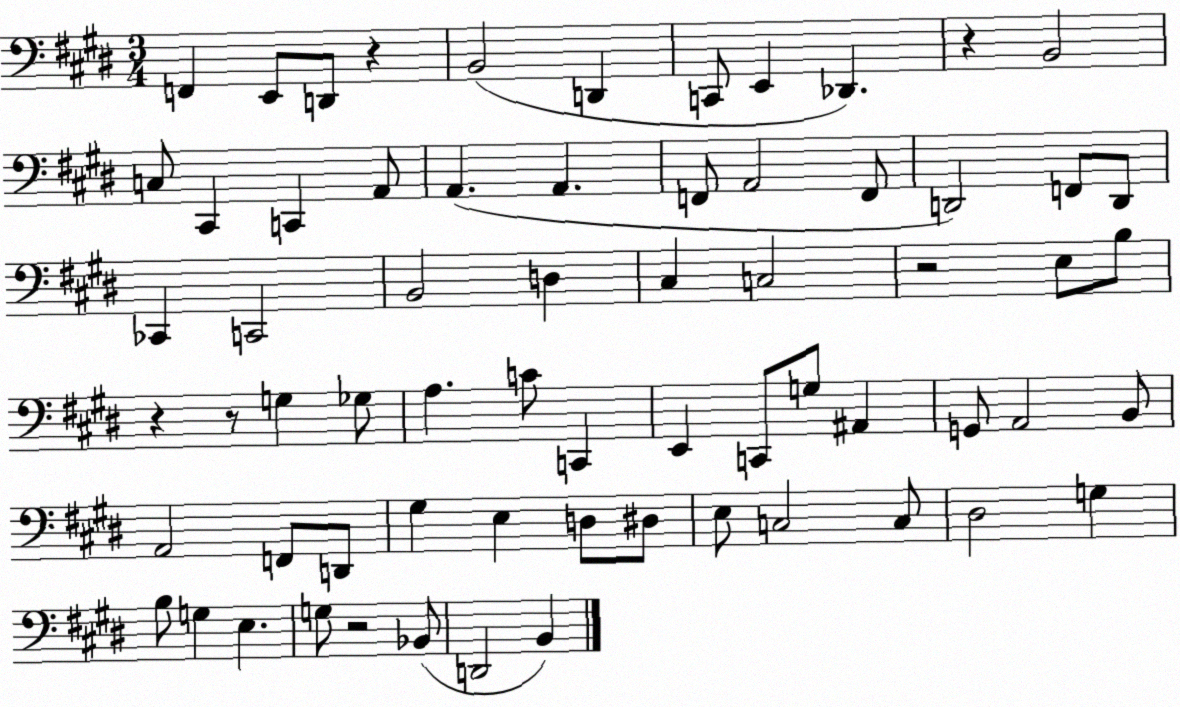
X:1
T:
M:3/4
L:1/8
K:E clef=bass
=F,,2 E,, =D,, z2 | (B,,4 =D,,2 | =C,, E,,2 _D,,3) | z2 B,,4 |
=C, ^C,,2 =C,,2 A,, | (A,,3 A,,3 | =F,, A,,4 =F,, | =D,,4) =F,, =D,, |
_C,,2 =C,,4 | B,,4 =D,2 | C,2 =C,4 | z4 E, B, |
z2 z =G,2 _G, | A,3 =C =C,,2 | E,,2 =C,, =G, ^A,,2 | =G,, A,,4 B,, |
A,,4 =F,, =D,, | G,2 E,2 =D, ^D, | E, =C,4 =C, | D,4 =G,2 |
B, =G,2 E,3 | =G, z4 (_B,, | =D,,4 B,,2) |]